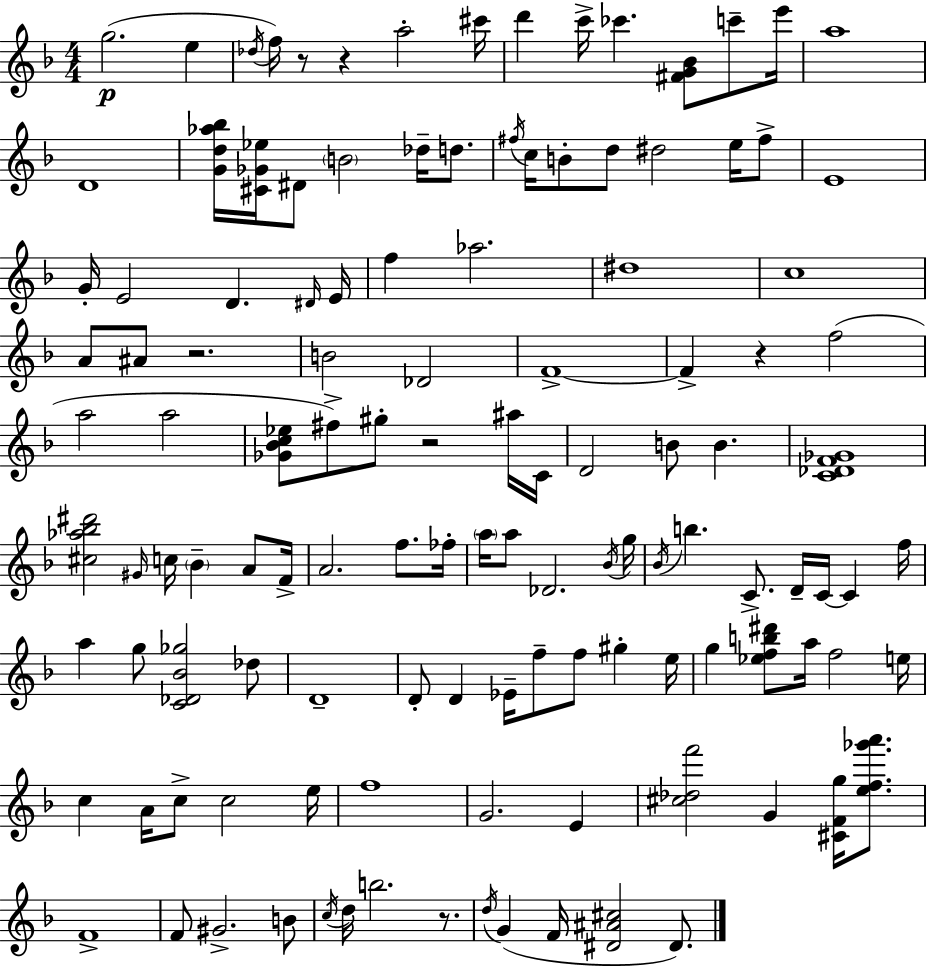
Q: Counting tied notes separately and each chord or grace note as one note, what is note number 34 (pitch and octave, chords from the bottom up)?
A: F5